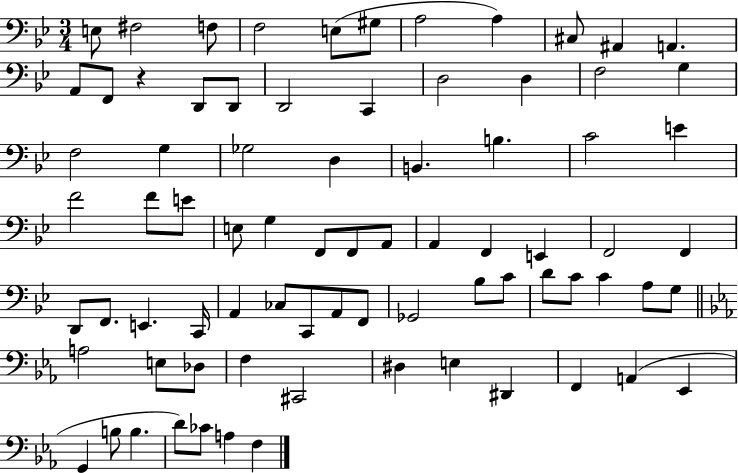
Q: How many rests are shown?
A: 1